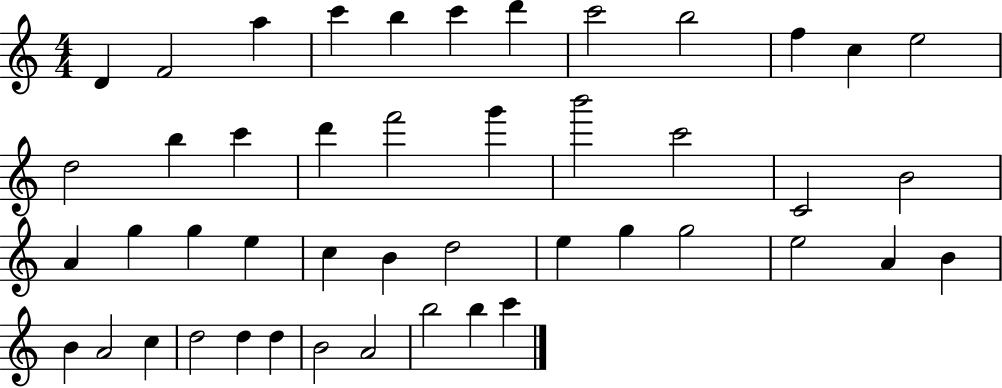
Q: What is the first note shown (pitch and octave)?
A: D4